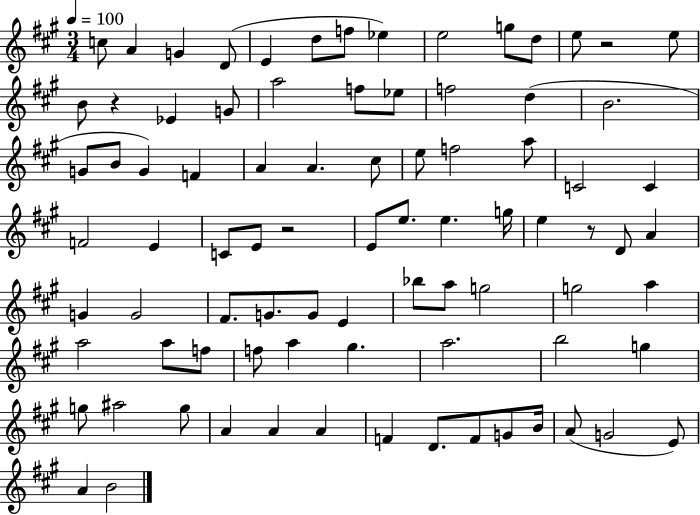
{
  \clef treble
  \numericTimeSignature
  \time 3/4
  \key a \major
  \tempo 4 = 100
  c''8 a'4 g'4 d'8( | e'4 d''8 f''8 ees''4) | e''2 g''8 d''8 | e''8 r2 e''8 | \break b'8 r4 ees'4 g'8 | a''2 f''8 ees''8 | f''2 d''4( | b'2. | \break g'8 b'8 g'4) f'4 | a'4 a'4. cis''8 | e''8 f''2 a''8 | c'2 c'4 | \break f'2 e'4 | c'8 e'8 r2 | e'8 e''8. e''4. g''16 | e''4 r8 d'8 a'4 | \break g'4 g'2 | fis'8. g'8. g'8 e'4 | bes''8 a''8 g''2 | g''2 a''4 | \break a''2 a''8 f''8 | f''8 a''4 gis''4. | a''2. | b''2 g''4 | \break g''8 ais''2 g''8 | a'4 a'4 a'4 | f'4 d'8. f'8 g'8 b'16 | a'8( g'2 e'8) | \break a'4 b'2 | \bar "|."
}